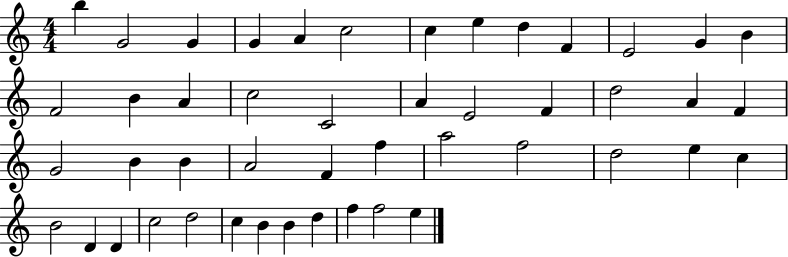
{
  \clef treble
  \numericTimeSignature
  \time 4/4
  \key c \major
  b''4 g'2 g'4 | g'4 a'4 c''2 | c''4 e''4 d''4 f'4 | e'2 g'4 b'4 | \break f'2 b'4 a'4 | c''2 c'2 | a'4 e'2 f'4 | d''2 a'4 f'4 | \break g'2 b'4 b'4 | a'2 f'4 f''4 | a''2 f''2 | d''2 e''4 c''4 | \break b'2 d'4 d'4 | c''2 d''2 | c''4 b'4 b'4 d''4 | f''4 f''2 e''4 | \break \bar "|."
}